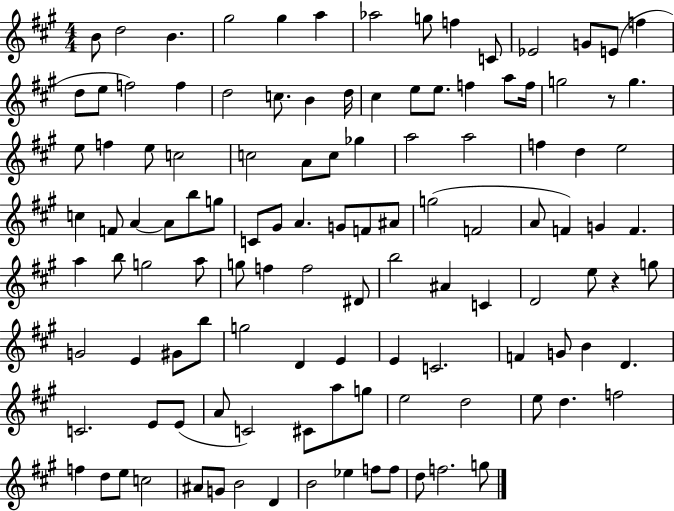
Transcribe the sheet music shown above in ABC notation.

X:1
T:
M:4/4
L:1/8
K:A
B d4 B3 | g4 g2 a2 | _a4 =g =f2 =C | _E4 =G (=E =f2 |
d e =f4) =f2 | d4 =c3/2 B2 d/2 | c2 e e3/2 =f2 a =f/2 | =g4 z =g3 |
e =f2 e =c4 | =c4 A =c _g2 | a4 a4 | =f2 d2 e4 |
=c2 =F A2- A b =g | =C G A3 =G =F ^A | (=g4 =F4 | A =F2) =G2 =F3 |
a2 b =g4 a | =g =f2 =f4 ^D | b4 ^A2 =C2 | D4 e z2 =g |
=G4 E2 ^G b | =g4 D2 E2 | E2 =C6 | =F2 =G B2 D3 |
=C6 E (E | A =C4) ^C a =g | e4 d4 | e d3 =f4 |
=f2 d e =c4 | ^A =G B4 D2 | B4 _e2 =f =f | d =f6 =g |]